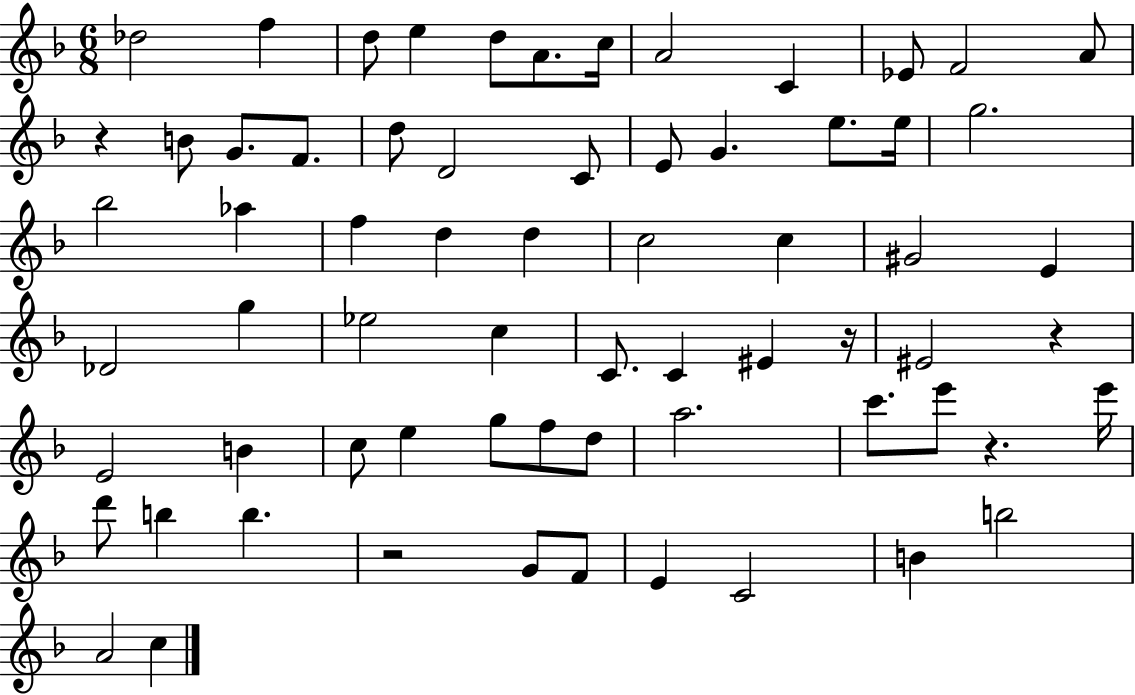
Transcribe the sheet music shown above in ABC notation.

X:1
T:
M:6/8
L:1/8
K:F
_d4 f2 | d e2 d A3/2 c/2 | A4 C2 | _E F4 A |
z2 =B G3/2 F3/2 | d D4 C | E G3 e3/2 e/2 | g6 |
b4 _a2 | f2 d2 d2 | c4 c2 | ^G4 E2 |
_D4 g2 | _e4 c2 | C3/2 C2 ^E2 z/2 | ^E4 z2 |
E4 =B2 | c e2 g f d | a6 | c'3/2 e' z3 e'/2 |
d' =b2 =b3 | z4 G F | E2 C4 | =B2 =b4 |
A4 c2 |]